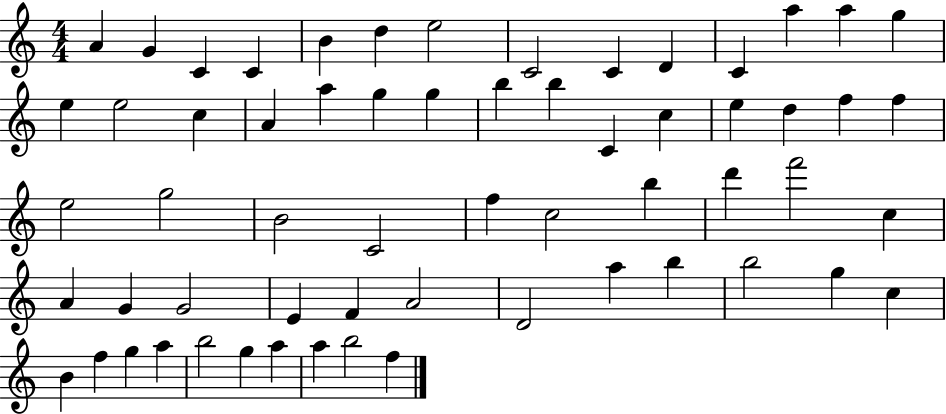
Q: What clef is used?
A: treble